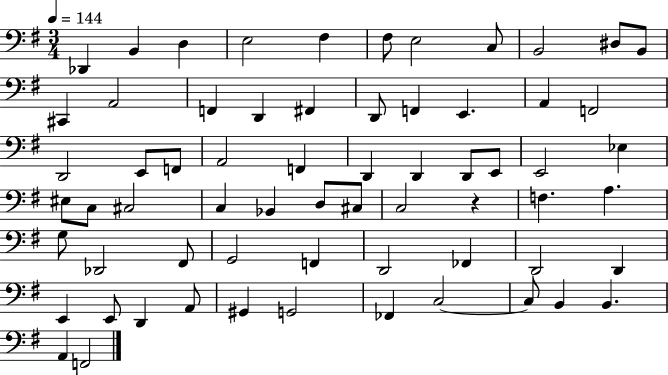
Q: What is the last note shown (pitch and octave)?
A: F2